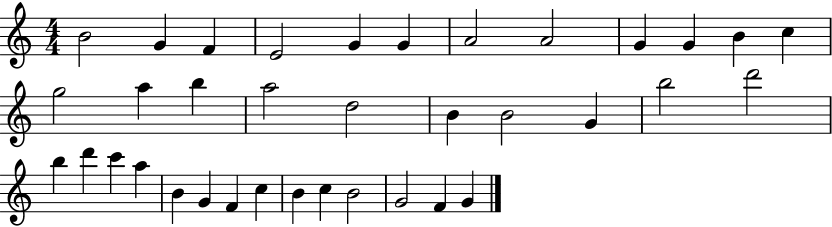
X:1
T:
M:4/4
L:1/8
K:C
B4 G2 F2 | E4 G2 G2 | A4 A4 | G2 G2 B2 c2 |
g4 a2 b2 | a4 d4 | B2 B4 G2 | b4 d'4 |
b2 d'2 c'2 a2 | B2 G2 F2 c2 | B2 c2 B4 | G4 F2 G2 |]